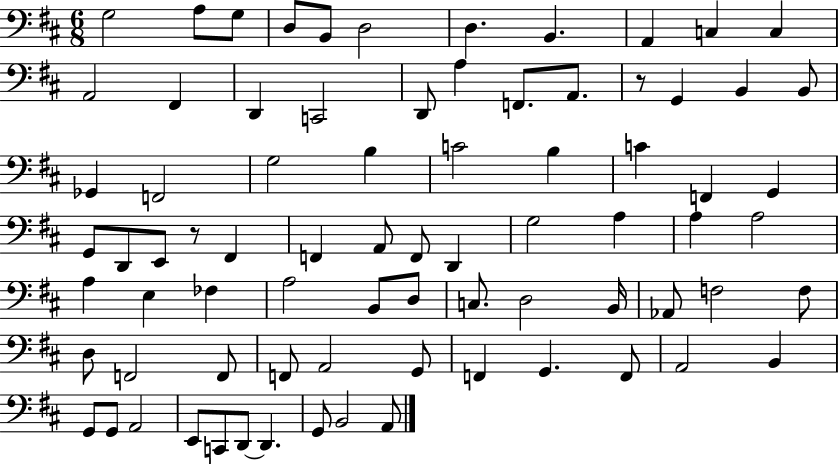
X:1
T:
M:6/8
L:1/8
K:D clef=bass
G,4 A, G, | D, B,, D,4 | D,3 B,,3 | A,,2 =C,2 =C,2 |
A,,4 F,,2 | D,,2 =C,,4 | D,, A,2 =F,,3/2 A,,3/2 | z G,,2 B,,2 B,, |
_G,,2 =F,,4 | G,4 B,2 | =C4 B,2 | =C2 =F,,2 G,,2 |
G,, D,, E,, z F,,2 | =F,,2 A,, =F,, D,,2 | G,4 A,2 | A,2 A,4 |
A,2 E,2 _F,2 | A,4 B,, D, | =C,3/2 D,4 B,,/2 | _A,, =F,4 =F, |
D, =F,,4 =F,, | =F,, A,,4 G,, | =F,,2 G,,3 =F,, | A,,4 B,,2 |
G,, G,, A,,4 | E,, =C,, D,,- D,,3 | G,, B,,4 A,, |]